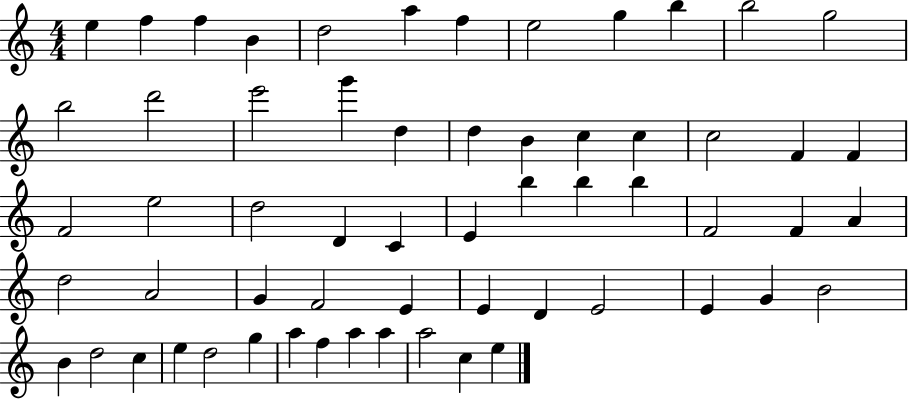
E5/q F5/q F5/q B4/q D5/h A5/q F5/q E5/h G5/q B5/q B5/h G5/h B5/h D6/h E6/h G6/q D5/q D5/q B4/q C5/q C5/q C5/h F4/q F4/q F4/h E5/h D5/h D4/q C4/q E4/q B5/q B5/q B5/q F4/h F4/q A4/q D5/h A4/h G4/q F4/h E4/q E4/q D4/q E4/h E4/q G4/q B4/h B4/q D5/h C5/q E5/q D5/h G5/q A5/q F5/q A5/q A5/q A5/h C5/q E5/q